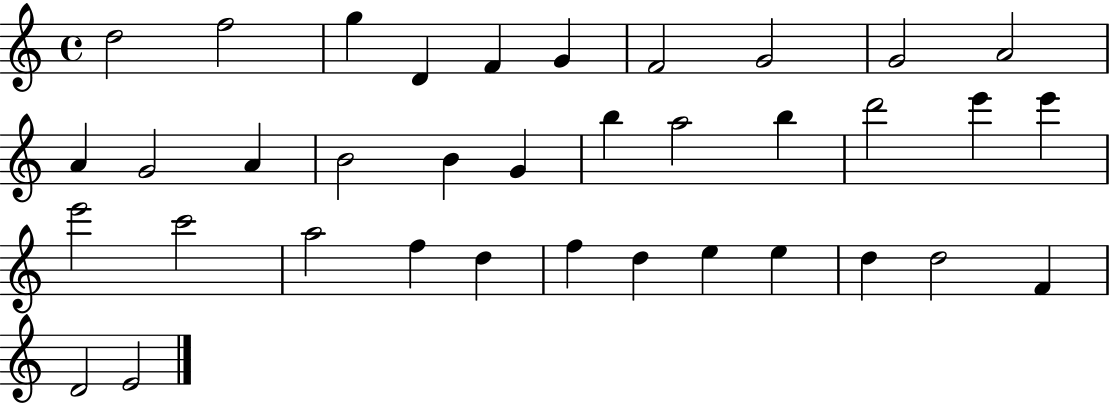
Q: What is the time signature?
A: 4/4